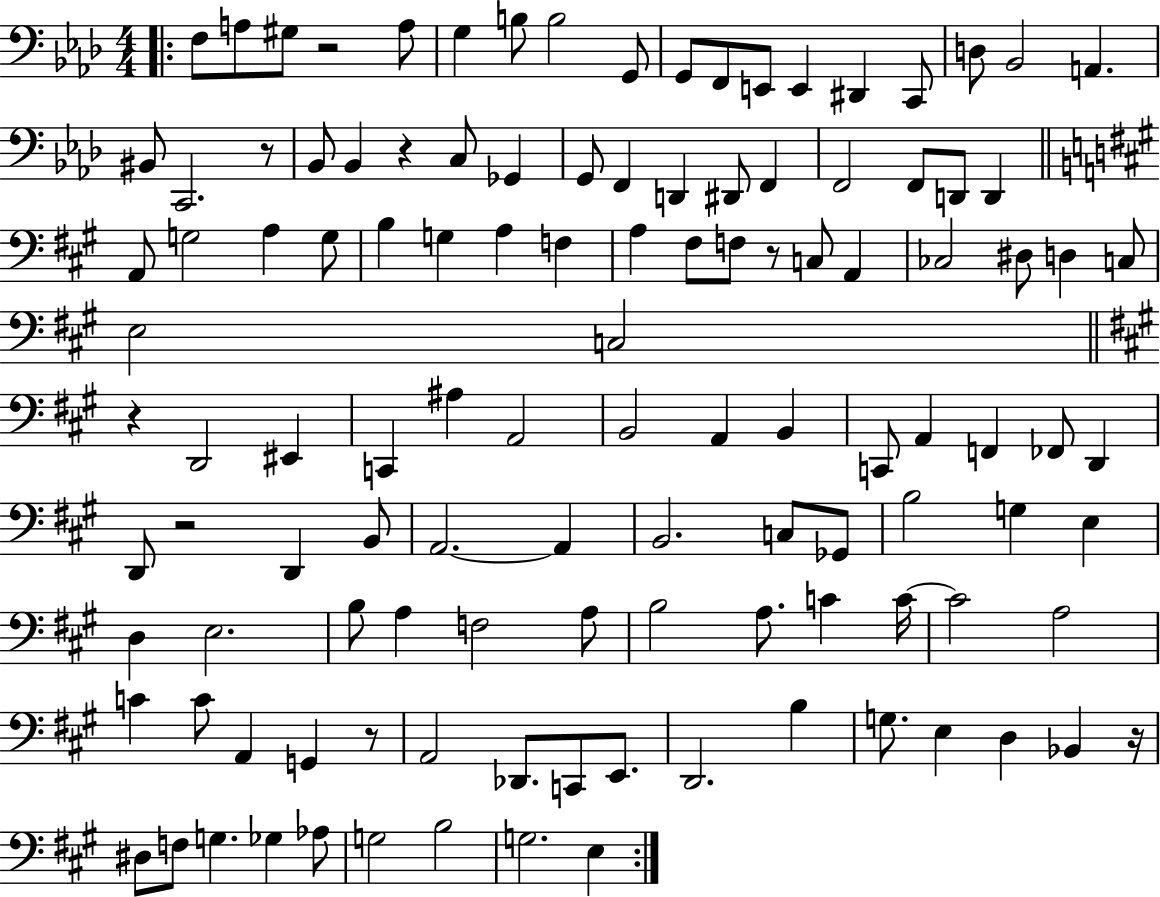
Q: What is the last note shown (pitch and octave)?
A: E3